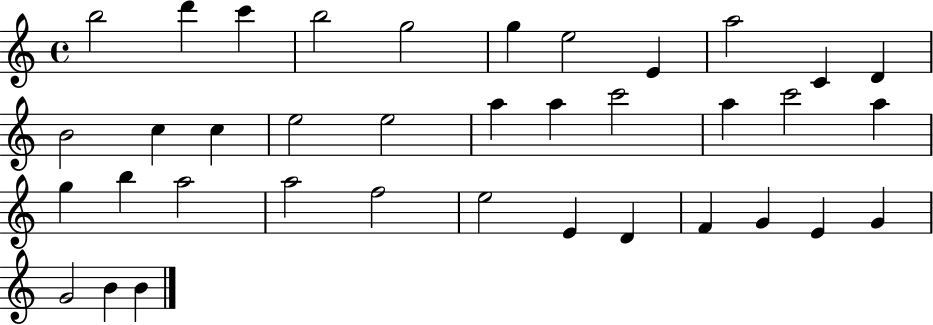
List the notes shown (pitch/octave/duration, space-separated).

B5/h D6/q C6/q B5/h G5/h G5/q E5/h E4/q A5/h C4/q D4/q B4/h C5/q C5/q E5/h E5/h A5/q A5/q C6/h A5/q C6/h A5/q G5/q B5/q A5/h A5/h F5/h E5/h E4/q D4/q F4/q G4/q E4/q G4/q G4/h B4/q B4/q